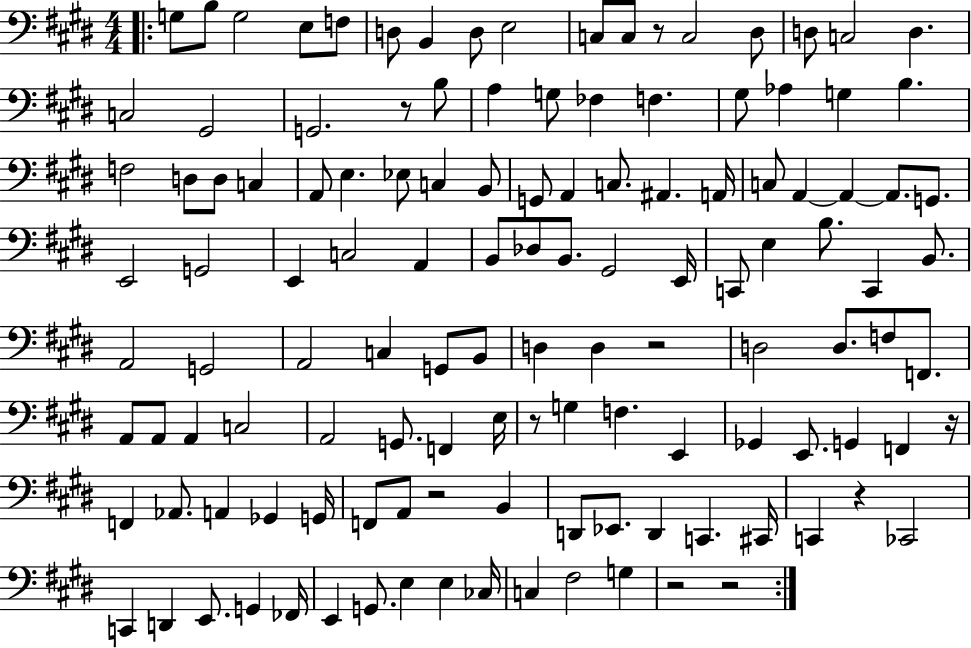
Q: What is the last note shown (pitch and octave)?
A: G3